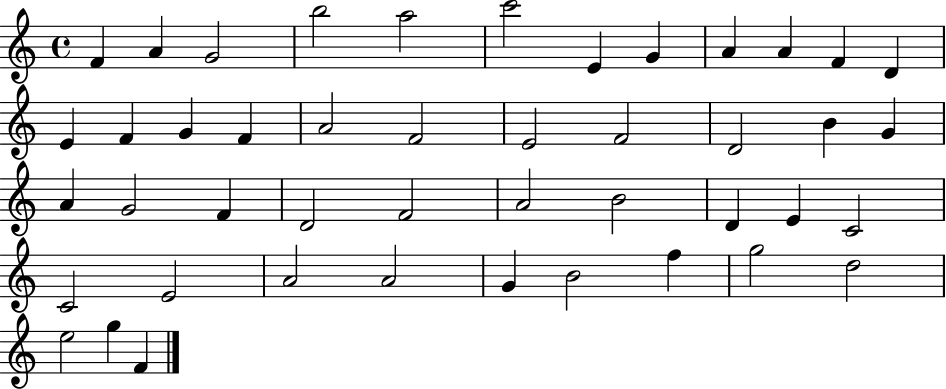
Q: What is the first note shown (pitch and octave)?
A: F4